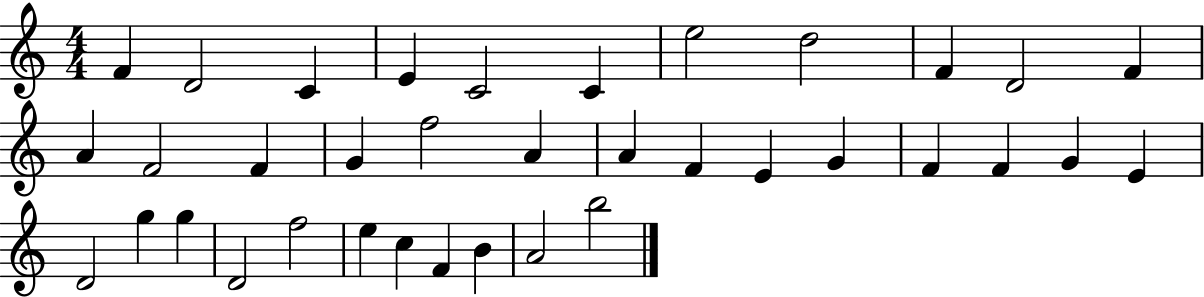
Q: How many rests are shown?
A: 0